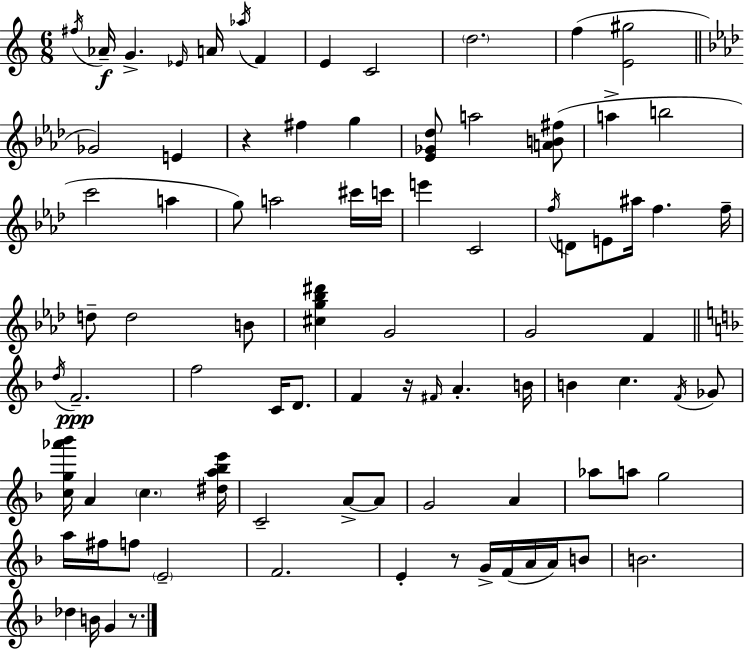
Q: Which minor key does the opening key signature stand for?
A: A minor